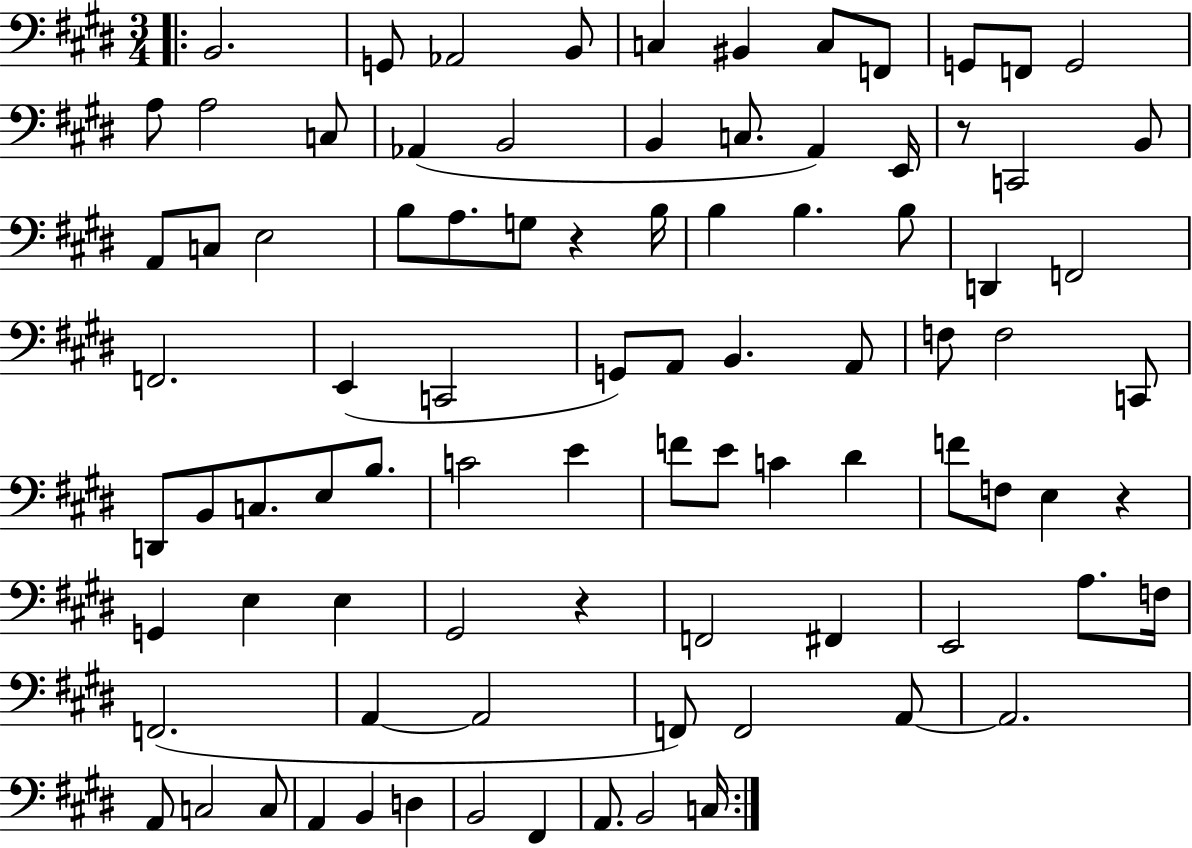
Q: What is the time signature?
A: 3/4